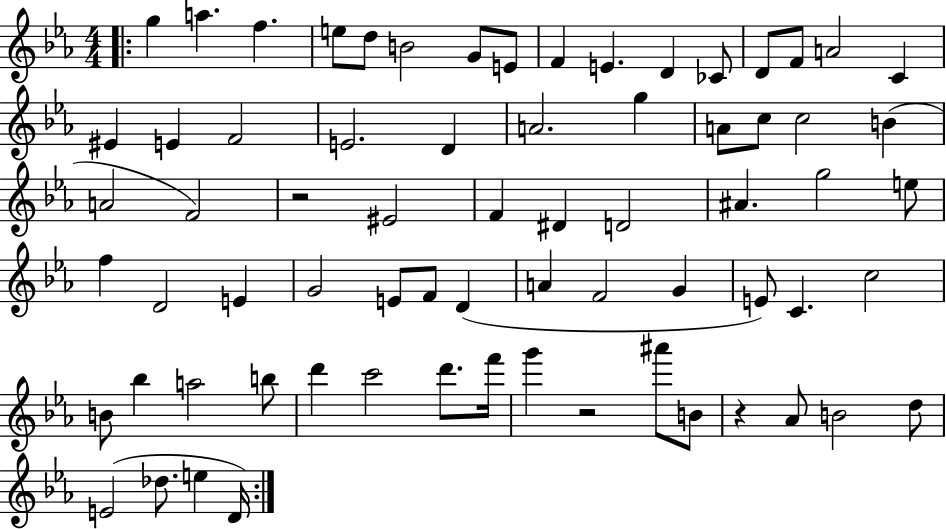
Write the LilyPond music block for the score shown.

{
  \clef treble
  \numericTimeSignature
  \time 4/4
  \key ees \major
  \repeat volta 2 { \bar ".|:" g''4 a''4. f''4. | e''8 d''8 b'2 g'8 e'8 | f'4 e'4. d'4 ces'8 | d'8 f'8 a'2 c'4 | \break eis'4 e'4 f'2 | e'2. d'4 | a'2. g''4 | a'8 c''8 c''2 b'4( | \break a'2 f'2) | r2 eis'2 | f'4 dis'4 d'2 | ais'4. g''2 e''8 | \break f''4 d'2 e'4 | g'2 e'8 f'8 d'4( | a'4 f'2 g'4 | e'8) c'4. c''2 | \break b'8 bes''4 a''2 b''8 | d'''4 c'''2 d'''8. f'''16 | g'''4 r2 ais'''8 b'8 | r4 aes'8 b'2 d''8 | \break e'2( des''8. e''4 d'16) | }
}